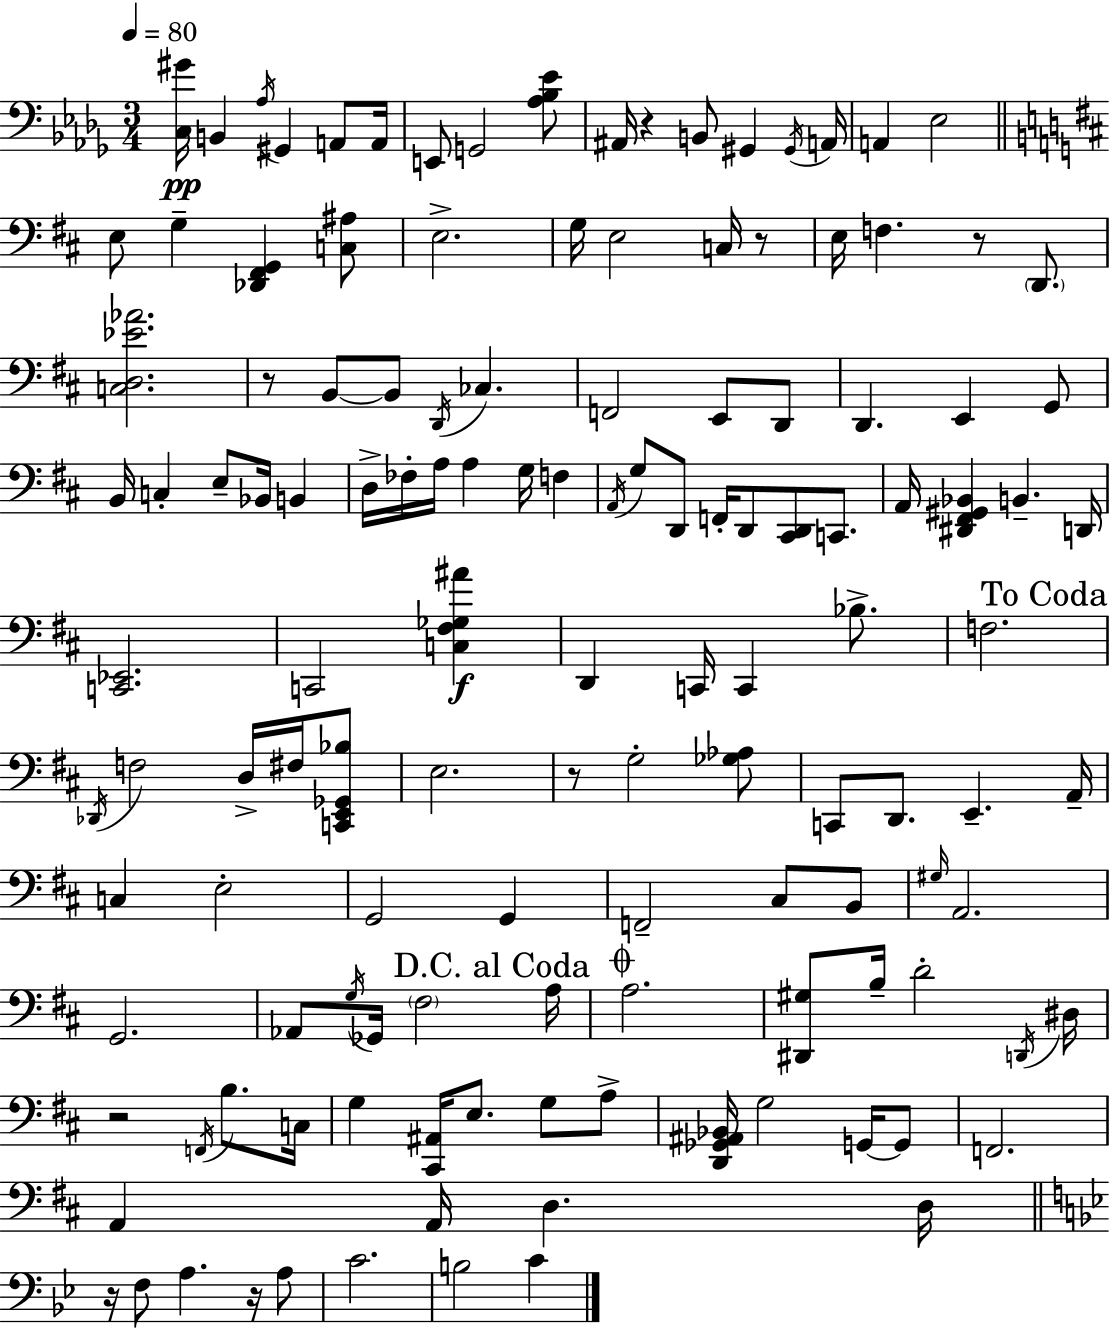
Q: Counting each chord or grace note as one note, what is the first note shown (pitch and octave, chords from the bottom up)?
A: [C3,G#4]